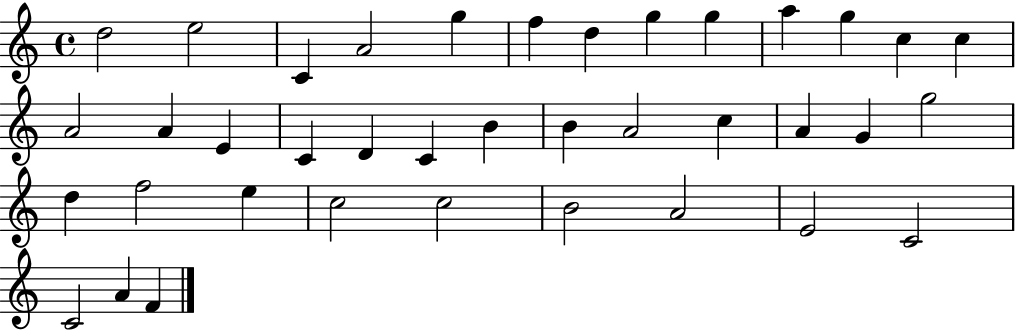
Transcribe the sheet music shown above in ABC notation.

X:1
T:
M:C
L:1/8
K:C
d4 e4 | C2 A4 g2 | f2 d2 g2 g2 | a2 g2 c2 c2 |
A4 A2 E2 | C2 D2 C2 B2 | B2 A4 c2 | A2 G2 g4 |
d2 f4 e2 | c4 c4 | B4 A4 | E4 C4 |
C4 A2 F2 |]